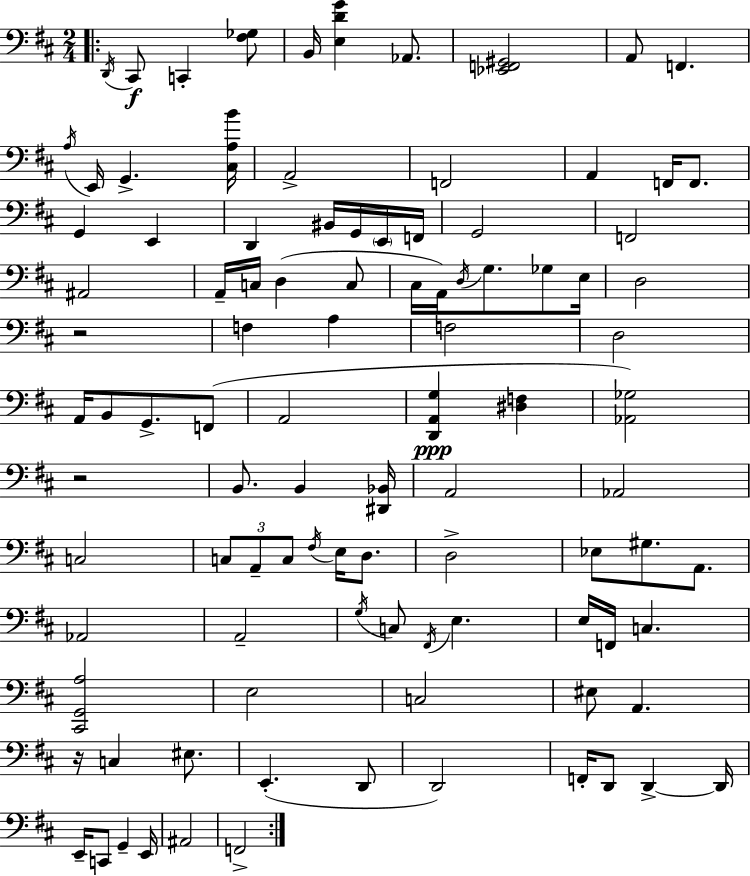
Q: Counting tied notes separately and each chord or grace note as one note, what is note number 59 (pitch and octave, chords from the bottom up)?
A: C3